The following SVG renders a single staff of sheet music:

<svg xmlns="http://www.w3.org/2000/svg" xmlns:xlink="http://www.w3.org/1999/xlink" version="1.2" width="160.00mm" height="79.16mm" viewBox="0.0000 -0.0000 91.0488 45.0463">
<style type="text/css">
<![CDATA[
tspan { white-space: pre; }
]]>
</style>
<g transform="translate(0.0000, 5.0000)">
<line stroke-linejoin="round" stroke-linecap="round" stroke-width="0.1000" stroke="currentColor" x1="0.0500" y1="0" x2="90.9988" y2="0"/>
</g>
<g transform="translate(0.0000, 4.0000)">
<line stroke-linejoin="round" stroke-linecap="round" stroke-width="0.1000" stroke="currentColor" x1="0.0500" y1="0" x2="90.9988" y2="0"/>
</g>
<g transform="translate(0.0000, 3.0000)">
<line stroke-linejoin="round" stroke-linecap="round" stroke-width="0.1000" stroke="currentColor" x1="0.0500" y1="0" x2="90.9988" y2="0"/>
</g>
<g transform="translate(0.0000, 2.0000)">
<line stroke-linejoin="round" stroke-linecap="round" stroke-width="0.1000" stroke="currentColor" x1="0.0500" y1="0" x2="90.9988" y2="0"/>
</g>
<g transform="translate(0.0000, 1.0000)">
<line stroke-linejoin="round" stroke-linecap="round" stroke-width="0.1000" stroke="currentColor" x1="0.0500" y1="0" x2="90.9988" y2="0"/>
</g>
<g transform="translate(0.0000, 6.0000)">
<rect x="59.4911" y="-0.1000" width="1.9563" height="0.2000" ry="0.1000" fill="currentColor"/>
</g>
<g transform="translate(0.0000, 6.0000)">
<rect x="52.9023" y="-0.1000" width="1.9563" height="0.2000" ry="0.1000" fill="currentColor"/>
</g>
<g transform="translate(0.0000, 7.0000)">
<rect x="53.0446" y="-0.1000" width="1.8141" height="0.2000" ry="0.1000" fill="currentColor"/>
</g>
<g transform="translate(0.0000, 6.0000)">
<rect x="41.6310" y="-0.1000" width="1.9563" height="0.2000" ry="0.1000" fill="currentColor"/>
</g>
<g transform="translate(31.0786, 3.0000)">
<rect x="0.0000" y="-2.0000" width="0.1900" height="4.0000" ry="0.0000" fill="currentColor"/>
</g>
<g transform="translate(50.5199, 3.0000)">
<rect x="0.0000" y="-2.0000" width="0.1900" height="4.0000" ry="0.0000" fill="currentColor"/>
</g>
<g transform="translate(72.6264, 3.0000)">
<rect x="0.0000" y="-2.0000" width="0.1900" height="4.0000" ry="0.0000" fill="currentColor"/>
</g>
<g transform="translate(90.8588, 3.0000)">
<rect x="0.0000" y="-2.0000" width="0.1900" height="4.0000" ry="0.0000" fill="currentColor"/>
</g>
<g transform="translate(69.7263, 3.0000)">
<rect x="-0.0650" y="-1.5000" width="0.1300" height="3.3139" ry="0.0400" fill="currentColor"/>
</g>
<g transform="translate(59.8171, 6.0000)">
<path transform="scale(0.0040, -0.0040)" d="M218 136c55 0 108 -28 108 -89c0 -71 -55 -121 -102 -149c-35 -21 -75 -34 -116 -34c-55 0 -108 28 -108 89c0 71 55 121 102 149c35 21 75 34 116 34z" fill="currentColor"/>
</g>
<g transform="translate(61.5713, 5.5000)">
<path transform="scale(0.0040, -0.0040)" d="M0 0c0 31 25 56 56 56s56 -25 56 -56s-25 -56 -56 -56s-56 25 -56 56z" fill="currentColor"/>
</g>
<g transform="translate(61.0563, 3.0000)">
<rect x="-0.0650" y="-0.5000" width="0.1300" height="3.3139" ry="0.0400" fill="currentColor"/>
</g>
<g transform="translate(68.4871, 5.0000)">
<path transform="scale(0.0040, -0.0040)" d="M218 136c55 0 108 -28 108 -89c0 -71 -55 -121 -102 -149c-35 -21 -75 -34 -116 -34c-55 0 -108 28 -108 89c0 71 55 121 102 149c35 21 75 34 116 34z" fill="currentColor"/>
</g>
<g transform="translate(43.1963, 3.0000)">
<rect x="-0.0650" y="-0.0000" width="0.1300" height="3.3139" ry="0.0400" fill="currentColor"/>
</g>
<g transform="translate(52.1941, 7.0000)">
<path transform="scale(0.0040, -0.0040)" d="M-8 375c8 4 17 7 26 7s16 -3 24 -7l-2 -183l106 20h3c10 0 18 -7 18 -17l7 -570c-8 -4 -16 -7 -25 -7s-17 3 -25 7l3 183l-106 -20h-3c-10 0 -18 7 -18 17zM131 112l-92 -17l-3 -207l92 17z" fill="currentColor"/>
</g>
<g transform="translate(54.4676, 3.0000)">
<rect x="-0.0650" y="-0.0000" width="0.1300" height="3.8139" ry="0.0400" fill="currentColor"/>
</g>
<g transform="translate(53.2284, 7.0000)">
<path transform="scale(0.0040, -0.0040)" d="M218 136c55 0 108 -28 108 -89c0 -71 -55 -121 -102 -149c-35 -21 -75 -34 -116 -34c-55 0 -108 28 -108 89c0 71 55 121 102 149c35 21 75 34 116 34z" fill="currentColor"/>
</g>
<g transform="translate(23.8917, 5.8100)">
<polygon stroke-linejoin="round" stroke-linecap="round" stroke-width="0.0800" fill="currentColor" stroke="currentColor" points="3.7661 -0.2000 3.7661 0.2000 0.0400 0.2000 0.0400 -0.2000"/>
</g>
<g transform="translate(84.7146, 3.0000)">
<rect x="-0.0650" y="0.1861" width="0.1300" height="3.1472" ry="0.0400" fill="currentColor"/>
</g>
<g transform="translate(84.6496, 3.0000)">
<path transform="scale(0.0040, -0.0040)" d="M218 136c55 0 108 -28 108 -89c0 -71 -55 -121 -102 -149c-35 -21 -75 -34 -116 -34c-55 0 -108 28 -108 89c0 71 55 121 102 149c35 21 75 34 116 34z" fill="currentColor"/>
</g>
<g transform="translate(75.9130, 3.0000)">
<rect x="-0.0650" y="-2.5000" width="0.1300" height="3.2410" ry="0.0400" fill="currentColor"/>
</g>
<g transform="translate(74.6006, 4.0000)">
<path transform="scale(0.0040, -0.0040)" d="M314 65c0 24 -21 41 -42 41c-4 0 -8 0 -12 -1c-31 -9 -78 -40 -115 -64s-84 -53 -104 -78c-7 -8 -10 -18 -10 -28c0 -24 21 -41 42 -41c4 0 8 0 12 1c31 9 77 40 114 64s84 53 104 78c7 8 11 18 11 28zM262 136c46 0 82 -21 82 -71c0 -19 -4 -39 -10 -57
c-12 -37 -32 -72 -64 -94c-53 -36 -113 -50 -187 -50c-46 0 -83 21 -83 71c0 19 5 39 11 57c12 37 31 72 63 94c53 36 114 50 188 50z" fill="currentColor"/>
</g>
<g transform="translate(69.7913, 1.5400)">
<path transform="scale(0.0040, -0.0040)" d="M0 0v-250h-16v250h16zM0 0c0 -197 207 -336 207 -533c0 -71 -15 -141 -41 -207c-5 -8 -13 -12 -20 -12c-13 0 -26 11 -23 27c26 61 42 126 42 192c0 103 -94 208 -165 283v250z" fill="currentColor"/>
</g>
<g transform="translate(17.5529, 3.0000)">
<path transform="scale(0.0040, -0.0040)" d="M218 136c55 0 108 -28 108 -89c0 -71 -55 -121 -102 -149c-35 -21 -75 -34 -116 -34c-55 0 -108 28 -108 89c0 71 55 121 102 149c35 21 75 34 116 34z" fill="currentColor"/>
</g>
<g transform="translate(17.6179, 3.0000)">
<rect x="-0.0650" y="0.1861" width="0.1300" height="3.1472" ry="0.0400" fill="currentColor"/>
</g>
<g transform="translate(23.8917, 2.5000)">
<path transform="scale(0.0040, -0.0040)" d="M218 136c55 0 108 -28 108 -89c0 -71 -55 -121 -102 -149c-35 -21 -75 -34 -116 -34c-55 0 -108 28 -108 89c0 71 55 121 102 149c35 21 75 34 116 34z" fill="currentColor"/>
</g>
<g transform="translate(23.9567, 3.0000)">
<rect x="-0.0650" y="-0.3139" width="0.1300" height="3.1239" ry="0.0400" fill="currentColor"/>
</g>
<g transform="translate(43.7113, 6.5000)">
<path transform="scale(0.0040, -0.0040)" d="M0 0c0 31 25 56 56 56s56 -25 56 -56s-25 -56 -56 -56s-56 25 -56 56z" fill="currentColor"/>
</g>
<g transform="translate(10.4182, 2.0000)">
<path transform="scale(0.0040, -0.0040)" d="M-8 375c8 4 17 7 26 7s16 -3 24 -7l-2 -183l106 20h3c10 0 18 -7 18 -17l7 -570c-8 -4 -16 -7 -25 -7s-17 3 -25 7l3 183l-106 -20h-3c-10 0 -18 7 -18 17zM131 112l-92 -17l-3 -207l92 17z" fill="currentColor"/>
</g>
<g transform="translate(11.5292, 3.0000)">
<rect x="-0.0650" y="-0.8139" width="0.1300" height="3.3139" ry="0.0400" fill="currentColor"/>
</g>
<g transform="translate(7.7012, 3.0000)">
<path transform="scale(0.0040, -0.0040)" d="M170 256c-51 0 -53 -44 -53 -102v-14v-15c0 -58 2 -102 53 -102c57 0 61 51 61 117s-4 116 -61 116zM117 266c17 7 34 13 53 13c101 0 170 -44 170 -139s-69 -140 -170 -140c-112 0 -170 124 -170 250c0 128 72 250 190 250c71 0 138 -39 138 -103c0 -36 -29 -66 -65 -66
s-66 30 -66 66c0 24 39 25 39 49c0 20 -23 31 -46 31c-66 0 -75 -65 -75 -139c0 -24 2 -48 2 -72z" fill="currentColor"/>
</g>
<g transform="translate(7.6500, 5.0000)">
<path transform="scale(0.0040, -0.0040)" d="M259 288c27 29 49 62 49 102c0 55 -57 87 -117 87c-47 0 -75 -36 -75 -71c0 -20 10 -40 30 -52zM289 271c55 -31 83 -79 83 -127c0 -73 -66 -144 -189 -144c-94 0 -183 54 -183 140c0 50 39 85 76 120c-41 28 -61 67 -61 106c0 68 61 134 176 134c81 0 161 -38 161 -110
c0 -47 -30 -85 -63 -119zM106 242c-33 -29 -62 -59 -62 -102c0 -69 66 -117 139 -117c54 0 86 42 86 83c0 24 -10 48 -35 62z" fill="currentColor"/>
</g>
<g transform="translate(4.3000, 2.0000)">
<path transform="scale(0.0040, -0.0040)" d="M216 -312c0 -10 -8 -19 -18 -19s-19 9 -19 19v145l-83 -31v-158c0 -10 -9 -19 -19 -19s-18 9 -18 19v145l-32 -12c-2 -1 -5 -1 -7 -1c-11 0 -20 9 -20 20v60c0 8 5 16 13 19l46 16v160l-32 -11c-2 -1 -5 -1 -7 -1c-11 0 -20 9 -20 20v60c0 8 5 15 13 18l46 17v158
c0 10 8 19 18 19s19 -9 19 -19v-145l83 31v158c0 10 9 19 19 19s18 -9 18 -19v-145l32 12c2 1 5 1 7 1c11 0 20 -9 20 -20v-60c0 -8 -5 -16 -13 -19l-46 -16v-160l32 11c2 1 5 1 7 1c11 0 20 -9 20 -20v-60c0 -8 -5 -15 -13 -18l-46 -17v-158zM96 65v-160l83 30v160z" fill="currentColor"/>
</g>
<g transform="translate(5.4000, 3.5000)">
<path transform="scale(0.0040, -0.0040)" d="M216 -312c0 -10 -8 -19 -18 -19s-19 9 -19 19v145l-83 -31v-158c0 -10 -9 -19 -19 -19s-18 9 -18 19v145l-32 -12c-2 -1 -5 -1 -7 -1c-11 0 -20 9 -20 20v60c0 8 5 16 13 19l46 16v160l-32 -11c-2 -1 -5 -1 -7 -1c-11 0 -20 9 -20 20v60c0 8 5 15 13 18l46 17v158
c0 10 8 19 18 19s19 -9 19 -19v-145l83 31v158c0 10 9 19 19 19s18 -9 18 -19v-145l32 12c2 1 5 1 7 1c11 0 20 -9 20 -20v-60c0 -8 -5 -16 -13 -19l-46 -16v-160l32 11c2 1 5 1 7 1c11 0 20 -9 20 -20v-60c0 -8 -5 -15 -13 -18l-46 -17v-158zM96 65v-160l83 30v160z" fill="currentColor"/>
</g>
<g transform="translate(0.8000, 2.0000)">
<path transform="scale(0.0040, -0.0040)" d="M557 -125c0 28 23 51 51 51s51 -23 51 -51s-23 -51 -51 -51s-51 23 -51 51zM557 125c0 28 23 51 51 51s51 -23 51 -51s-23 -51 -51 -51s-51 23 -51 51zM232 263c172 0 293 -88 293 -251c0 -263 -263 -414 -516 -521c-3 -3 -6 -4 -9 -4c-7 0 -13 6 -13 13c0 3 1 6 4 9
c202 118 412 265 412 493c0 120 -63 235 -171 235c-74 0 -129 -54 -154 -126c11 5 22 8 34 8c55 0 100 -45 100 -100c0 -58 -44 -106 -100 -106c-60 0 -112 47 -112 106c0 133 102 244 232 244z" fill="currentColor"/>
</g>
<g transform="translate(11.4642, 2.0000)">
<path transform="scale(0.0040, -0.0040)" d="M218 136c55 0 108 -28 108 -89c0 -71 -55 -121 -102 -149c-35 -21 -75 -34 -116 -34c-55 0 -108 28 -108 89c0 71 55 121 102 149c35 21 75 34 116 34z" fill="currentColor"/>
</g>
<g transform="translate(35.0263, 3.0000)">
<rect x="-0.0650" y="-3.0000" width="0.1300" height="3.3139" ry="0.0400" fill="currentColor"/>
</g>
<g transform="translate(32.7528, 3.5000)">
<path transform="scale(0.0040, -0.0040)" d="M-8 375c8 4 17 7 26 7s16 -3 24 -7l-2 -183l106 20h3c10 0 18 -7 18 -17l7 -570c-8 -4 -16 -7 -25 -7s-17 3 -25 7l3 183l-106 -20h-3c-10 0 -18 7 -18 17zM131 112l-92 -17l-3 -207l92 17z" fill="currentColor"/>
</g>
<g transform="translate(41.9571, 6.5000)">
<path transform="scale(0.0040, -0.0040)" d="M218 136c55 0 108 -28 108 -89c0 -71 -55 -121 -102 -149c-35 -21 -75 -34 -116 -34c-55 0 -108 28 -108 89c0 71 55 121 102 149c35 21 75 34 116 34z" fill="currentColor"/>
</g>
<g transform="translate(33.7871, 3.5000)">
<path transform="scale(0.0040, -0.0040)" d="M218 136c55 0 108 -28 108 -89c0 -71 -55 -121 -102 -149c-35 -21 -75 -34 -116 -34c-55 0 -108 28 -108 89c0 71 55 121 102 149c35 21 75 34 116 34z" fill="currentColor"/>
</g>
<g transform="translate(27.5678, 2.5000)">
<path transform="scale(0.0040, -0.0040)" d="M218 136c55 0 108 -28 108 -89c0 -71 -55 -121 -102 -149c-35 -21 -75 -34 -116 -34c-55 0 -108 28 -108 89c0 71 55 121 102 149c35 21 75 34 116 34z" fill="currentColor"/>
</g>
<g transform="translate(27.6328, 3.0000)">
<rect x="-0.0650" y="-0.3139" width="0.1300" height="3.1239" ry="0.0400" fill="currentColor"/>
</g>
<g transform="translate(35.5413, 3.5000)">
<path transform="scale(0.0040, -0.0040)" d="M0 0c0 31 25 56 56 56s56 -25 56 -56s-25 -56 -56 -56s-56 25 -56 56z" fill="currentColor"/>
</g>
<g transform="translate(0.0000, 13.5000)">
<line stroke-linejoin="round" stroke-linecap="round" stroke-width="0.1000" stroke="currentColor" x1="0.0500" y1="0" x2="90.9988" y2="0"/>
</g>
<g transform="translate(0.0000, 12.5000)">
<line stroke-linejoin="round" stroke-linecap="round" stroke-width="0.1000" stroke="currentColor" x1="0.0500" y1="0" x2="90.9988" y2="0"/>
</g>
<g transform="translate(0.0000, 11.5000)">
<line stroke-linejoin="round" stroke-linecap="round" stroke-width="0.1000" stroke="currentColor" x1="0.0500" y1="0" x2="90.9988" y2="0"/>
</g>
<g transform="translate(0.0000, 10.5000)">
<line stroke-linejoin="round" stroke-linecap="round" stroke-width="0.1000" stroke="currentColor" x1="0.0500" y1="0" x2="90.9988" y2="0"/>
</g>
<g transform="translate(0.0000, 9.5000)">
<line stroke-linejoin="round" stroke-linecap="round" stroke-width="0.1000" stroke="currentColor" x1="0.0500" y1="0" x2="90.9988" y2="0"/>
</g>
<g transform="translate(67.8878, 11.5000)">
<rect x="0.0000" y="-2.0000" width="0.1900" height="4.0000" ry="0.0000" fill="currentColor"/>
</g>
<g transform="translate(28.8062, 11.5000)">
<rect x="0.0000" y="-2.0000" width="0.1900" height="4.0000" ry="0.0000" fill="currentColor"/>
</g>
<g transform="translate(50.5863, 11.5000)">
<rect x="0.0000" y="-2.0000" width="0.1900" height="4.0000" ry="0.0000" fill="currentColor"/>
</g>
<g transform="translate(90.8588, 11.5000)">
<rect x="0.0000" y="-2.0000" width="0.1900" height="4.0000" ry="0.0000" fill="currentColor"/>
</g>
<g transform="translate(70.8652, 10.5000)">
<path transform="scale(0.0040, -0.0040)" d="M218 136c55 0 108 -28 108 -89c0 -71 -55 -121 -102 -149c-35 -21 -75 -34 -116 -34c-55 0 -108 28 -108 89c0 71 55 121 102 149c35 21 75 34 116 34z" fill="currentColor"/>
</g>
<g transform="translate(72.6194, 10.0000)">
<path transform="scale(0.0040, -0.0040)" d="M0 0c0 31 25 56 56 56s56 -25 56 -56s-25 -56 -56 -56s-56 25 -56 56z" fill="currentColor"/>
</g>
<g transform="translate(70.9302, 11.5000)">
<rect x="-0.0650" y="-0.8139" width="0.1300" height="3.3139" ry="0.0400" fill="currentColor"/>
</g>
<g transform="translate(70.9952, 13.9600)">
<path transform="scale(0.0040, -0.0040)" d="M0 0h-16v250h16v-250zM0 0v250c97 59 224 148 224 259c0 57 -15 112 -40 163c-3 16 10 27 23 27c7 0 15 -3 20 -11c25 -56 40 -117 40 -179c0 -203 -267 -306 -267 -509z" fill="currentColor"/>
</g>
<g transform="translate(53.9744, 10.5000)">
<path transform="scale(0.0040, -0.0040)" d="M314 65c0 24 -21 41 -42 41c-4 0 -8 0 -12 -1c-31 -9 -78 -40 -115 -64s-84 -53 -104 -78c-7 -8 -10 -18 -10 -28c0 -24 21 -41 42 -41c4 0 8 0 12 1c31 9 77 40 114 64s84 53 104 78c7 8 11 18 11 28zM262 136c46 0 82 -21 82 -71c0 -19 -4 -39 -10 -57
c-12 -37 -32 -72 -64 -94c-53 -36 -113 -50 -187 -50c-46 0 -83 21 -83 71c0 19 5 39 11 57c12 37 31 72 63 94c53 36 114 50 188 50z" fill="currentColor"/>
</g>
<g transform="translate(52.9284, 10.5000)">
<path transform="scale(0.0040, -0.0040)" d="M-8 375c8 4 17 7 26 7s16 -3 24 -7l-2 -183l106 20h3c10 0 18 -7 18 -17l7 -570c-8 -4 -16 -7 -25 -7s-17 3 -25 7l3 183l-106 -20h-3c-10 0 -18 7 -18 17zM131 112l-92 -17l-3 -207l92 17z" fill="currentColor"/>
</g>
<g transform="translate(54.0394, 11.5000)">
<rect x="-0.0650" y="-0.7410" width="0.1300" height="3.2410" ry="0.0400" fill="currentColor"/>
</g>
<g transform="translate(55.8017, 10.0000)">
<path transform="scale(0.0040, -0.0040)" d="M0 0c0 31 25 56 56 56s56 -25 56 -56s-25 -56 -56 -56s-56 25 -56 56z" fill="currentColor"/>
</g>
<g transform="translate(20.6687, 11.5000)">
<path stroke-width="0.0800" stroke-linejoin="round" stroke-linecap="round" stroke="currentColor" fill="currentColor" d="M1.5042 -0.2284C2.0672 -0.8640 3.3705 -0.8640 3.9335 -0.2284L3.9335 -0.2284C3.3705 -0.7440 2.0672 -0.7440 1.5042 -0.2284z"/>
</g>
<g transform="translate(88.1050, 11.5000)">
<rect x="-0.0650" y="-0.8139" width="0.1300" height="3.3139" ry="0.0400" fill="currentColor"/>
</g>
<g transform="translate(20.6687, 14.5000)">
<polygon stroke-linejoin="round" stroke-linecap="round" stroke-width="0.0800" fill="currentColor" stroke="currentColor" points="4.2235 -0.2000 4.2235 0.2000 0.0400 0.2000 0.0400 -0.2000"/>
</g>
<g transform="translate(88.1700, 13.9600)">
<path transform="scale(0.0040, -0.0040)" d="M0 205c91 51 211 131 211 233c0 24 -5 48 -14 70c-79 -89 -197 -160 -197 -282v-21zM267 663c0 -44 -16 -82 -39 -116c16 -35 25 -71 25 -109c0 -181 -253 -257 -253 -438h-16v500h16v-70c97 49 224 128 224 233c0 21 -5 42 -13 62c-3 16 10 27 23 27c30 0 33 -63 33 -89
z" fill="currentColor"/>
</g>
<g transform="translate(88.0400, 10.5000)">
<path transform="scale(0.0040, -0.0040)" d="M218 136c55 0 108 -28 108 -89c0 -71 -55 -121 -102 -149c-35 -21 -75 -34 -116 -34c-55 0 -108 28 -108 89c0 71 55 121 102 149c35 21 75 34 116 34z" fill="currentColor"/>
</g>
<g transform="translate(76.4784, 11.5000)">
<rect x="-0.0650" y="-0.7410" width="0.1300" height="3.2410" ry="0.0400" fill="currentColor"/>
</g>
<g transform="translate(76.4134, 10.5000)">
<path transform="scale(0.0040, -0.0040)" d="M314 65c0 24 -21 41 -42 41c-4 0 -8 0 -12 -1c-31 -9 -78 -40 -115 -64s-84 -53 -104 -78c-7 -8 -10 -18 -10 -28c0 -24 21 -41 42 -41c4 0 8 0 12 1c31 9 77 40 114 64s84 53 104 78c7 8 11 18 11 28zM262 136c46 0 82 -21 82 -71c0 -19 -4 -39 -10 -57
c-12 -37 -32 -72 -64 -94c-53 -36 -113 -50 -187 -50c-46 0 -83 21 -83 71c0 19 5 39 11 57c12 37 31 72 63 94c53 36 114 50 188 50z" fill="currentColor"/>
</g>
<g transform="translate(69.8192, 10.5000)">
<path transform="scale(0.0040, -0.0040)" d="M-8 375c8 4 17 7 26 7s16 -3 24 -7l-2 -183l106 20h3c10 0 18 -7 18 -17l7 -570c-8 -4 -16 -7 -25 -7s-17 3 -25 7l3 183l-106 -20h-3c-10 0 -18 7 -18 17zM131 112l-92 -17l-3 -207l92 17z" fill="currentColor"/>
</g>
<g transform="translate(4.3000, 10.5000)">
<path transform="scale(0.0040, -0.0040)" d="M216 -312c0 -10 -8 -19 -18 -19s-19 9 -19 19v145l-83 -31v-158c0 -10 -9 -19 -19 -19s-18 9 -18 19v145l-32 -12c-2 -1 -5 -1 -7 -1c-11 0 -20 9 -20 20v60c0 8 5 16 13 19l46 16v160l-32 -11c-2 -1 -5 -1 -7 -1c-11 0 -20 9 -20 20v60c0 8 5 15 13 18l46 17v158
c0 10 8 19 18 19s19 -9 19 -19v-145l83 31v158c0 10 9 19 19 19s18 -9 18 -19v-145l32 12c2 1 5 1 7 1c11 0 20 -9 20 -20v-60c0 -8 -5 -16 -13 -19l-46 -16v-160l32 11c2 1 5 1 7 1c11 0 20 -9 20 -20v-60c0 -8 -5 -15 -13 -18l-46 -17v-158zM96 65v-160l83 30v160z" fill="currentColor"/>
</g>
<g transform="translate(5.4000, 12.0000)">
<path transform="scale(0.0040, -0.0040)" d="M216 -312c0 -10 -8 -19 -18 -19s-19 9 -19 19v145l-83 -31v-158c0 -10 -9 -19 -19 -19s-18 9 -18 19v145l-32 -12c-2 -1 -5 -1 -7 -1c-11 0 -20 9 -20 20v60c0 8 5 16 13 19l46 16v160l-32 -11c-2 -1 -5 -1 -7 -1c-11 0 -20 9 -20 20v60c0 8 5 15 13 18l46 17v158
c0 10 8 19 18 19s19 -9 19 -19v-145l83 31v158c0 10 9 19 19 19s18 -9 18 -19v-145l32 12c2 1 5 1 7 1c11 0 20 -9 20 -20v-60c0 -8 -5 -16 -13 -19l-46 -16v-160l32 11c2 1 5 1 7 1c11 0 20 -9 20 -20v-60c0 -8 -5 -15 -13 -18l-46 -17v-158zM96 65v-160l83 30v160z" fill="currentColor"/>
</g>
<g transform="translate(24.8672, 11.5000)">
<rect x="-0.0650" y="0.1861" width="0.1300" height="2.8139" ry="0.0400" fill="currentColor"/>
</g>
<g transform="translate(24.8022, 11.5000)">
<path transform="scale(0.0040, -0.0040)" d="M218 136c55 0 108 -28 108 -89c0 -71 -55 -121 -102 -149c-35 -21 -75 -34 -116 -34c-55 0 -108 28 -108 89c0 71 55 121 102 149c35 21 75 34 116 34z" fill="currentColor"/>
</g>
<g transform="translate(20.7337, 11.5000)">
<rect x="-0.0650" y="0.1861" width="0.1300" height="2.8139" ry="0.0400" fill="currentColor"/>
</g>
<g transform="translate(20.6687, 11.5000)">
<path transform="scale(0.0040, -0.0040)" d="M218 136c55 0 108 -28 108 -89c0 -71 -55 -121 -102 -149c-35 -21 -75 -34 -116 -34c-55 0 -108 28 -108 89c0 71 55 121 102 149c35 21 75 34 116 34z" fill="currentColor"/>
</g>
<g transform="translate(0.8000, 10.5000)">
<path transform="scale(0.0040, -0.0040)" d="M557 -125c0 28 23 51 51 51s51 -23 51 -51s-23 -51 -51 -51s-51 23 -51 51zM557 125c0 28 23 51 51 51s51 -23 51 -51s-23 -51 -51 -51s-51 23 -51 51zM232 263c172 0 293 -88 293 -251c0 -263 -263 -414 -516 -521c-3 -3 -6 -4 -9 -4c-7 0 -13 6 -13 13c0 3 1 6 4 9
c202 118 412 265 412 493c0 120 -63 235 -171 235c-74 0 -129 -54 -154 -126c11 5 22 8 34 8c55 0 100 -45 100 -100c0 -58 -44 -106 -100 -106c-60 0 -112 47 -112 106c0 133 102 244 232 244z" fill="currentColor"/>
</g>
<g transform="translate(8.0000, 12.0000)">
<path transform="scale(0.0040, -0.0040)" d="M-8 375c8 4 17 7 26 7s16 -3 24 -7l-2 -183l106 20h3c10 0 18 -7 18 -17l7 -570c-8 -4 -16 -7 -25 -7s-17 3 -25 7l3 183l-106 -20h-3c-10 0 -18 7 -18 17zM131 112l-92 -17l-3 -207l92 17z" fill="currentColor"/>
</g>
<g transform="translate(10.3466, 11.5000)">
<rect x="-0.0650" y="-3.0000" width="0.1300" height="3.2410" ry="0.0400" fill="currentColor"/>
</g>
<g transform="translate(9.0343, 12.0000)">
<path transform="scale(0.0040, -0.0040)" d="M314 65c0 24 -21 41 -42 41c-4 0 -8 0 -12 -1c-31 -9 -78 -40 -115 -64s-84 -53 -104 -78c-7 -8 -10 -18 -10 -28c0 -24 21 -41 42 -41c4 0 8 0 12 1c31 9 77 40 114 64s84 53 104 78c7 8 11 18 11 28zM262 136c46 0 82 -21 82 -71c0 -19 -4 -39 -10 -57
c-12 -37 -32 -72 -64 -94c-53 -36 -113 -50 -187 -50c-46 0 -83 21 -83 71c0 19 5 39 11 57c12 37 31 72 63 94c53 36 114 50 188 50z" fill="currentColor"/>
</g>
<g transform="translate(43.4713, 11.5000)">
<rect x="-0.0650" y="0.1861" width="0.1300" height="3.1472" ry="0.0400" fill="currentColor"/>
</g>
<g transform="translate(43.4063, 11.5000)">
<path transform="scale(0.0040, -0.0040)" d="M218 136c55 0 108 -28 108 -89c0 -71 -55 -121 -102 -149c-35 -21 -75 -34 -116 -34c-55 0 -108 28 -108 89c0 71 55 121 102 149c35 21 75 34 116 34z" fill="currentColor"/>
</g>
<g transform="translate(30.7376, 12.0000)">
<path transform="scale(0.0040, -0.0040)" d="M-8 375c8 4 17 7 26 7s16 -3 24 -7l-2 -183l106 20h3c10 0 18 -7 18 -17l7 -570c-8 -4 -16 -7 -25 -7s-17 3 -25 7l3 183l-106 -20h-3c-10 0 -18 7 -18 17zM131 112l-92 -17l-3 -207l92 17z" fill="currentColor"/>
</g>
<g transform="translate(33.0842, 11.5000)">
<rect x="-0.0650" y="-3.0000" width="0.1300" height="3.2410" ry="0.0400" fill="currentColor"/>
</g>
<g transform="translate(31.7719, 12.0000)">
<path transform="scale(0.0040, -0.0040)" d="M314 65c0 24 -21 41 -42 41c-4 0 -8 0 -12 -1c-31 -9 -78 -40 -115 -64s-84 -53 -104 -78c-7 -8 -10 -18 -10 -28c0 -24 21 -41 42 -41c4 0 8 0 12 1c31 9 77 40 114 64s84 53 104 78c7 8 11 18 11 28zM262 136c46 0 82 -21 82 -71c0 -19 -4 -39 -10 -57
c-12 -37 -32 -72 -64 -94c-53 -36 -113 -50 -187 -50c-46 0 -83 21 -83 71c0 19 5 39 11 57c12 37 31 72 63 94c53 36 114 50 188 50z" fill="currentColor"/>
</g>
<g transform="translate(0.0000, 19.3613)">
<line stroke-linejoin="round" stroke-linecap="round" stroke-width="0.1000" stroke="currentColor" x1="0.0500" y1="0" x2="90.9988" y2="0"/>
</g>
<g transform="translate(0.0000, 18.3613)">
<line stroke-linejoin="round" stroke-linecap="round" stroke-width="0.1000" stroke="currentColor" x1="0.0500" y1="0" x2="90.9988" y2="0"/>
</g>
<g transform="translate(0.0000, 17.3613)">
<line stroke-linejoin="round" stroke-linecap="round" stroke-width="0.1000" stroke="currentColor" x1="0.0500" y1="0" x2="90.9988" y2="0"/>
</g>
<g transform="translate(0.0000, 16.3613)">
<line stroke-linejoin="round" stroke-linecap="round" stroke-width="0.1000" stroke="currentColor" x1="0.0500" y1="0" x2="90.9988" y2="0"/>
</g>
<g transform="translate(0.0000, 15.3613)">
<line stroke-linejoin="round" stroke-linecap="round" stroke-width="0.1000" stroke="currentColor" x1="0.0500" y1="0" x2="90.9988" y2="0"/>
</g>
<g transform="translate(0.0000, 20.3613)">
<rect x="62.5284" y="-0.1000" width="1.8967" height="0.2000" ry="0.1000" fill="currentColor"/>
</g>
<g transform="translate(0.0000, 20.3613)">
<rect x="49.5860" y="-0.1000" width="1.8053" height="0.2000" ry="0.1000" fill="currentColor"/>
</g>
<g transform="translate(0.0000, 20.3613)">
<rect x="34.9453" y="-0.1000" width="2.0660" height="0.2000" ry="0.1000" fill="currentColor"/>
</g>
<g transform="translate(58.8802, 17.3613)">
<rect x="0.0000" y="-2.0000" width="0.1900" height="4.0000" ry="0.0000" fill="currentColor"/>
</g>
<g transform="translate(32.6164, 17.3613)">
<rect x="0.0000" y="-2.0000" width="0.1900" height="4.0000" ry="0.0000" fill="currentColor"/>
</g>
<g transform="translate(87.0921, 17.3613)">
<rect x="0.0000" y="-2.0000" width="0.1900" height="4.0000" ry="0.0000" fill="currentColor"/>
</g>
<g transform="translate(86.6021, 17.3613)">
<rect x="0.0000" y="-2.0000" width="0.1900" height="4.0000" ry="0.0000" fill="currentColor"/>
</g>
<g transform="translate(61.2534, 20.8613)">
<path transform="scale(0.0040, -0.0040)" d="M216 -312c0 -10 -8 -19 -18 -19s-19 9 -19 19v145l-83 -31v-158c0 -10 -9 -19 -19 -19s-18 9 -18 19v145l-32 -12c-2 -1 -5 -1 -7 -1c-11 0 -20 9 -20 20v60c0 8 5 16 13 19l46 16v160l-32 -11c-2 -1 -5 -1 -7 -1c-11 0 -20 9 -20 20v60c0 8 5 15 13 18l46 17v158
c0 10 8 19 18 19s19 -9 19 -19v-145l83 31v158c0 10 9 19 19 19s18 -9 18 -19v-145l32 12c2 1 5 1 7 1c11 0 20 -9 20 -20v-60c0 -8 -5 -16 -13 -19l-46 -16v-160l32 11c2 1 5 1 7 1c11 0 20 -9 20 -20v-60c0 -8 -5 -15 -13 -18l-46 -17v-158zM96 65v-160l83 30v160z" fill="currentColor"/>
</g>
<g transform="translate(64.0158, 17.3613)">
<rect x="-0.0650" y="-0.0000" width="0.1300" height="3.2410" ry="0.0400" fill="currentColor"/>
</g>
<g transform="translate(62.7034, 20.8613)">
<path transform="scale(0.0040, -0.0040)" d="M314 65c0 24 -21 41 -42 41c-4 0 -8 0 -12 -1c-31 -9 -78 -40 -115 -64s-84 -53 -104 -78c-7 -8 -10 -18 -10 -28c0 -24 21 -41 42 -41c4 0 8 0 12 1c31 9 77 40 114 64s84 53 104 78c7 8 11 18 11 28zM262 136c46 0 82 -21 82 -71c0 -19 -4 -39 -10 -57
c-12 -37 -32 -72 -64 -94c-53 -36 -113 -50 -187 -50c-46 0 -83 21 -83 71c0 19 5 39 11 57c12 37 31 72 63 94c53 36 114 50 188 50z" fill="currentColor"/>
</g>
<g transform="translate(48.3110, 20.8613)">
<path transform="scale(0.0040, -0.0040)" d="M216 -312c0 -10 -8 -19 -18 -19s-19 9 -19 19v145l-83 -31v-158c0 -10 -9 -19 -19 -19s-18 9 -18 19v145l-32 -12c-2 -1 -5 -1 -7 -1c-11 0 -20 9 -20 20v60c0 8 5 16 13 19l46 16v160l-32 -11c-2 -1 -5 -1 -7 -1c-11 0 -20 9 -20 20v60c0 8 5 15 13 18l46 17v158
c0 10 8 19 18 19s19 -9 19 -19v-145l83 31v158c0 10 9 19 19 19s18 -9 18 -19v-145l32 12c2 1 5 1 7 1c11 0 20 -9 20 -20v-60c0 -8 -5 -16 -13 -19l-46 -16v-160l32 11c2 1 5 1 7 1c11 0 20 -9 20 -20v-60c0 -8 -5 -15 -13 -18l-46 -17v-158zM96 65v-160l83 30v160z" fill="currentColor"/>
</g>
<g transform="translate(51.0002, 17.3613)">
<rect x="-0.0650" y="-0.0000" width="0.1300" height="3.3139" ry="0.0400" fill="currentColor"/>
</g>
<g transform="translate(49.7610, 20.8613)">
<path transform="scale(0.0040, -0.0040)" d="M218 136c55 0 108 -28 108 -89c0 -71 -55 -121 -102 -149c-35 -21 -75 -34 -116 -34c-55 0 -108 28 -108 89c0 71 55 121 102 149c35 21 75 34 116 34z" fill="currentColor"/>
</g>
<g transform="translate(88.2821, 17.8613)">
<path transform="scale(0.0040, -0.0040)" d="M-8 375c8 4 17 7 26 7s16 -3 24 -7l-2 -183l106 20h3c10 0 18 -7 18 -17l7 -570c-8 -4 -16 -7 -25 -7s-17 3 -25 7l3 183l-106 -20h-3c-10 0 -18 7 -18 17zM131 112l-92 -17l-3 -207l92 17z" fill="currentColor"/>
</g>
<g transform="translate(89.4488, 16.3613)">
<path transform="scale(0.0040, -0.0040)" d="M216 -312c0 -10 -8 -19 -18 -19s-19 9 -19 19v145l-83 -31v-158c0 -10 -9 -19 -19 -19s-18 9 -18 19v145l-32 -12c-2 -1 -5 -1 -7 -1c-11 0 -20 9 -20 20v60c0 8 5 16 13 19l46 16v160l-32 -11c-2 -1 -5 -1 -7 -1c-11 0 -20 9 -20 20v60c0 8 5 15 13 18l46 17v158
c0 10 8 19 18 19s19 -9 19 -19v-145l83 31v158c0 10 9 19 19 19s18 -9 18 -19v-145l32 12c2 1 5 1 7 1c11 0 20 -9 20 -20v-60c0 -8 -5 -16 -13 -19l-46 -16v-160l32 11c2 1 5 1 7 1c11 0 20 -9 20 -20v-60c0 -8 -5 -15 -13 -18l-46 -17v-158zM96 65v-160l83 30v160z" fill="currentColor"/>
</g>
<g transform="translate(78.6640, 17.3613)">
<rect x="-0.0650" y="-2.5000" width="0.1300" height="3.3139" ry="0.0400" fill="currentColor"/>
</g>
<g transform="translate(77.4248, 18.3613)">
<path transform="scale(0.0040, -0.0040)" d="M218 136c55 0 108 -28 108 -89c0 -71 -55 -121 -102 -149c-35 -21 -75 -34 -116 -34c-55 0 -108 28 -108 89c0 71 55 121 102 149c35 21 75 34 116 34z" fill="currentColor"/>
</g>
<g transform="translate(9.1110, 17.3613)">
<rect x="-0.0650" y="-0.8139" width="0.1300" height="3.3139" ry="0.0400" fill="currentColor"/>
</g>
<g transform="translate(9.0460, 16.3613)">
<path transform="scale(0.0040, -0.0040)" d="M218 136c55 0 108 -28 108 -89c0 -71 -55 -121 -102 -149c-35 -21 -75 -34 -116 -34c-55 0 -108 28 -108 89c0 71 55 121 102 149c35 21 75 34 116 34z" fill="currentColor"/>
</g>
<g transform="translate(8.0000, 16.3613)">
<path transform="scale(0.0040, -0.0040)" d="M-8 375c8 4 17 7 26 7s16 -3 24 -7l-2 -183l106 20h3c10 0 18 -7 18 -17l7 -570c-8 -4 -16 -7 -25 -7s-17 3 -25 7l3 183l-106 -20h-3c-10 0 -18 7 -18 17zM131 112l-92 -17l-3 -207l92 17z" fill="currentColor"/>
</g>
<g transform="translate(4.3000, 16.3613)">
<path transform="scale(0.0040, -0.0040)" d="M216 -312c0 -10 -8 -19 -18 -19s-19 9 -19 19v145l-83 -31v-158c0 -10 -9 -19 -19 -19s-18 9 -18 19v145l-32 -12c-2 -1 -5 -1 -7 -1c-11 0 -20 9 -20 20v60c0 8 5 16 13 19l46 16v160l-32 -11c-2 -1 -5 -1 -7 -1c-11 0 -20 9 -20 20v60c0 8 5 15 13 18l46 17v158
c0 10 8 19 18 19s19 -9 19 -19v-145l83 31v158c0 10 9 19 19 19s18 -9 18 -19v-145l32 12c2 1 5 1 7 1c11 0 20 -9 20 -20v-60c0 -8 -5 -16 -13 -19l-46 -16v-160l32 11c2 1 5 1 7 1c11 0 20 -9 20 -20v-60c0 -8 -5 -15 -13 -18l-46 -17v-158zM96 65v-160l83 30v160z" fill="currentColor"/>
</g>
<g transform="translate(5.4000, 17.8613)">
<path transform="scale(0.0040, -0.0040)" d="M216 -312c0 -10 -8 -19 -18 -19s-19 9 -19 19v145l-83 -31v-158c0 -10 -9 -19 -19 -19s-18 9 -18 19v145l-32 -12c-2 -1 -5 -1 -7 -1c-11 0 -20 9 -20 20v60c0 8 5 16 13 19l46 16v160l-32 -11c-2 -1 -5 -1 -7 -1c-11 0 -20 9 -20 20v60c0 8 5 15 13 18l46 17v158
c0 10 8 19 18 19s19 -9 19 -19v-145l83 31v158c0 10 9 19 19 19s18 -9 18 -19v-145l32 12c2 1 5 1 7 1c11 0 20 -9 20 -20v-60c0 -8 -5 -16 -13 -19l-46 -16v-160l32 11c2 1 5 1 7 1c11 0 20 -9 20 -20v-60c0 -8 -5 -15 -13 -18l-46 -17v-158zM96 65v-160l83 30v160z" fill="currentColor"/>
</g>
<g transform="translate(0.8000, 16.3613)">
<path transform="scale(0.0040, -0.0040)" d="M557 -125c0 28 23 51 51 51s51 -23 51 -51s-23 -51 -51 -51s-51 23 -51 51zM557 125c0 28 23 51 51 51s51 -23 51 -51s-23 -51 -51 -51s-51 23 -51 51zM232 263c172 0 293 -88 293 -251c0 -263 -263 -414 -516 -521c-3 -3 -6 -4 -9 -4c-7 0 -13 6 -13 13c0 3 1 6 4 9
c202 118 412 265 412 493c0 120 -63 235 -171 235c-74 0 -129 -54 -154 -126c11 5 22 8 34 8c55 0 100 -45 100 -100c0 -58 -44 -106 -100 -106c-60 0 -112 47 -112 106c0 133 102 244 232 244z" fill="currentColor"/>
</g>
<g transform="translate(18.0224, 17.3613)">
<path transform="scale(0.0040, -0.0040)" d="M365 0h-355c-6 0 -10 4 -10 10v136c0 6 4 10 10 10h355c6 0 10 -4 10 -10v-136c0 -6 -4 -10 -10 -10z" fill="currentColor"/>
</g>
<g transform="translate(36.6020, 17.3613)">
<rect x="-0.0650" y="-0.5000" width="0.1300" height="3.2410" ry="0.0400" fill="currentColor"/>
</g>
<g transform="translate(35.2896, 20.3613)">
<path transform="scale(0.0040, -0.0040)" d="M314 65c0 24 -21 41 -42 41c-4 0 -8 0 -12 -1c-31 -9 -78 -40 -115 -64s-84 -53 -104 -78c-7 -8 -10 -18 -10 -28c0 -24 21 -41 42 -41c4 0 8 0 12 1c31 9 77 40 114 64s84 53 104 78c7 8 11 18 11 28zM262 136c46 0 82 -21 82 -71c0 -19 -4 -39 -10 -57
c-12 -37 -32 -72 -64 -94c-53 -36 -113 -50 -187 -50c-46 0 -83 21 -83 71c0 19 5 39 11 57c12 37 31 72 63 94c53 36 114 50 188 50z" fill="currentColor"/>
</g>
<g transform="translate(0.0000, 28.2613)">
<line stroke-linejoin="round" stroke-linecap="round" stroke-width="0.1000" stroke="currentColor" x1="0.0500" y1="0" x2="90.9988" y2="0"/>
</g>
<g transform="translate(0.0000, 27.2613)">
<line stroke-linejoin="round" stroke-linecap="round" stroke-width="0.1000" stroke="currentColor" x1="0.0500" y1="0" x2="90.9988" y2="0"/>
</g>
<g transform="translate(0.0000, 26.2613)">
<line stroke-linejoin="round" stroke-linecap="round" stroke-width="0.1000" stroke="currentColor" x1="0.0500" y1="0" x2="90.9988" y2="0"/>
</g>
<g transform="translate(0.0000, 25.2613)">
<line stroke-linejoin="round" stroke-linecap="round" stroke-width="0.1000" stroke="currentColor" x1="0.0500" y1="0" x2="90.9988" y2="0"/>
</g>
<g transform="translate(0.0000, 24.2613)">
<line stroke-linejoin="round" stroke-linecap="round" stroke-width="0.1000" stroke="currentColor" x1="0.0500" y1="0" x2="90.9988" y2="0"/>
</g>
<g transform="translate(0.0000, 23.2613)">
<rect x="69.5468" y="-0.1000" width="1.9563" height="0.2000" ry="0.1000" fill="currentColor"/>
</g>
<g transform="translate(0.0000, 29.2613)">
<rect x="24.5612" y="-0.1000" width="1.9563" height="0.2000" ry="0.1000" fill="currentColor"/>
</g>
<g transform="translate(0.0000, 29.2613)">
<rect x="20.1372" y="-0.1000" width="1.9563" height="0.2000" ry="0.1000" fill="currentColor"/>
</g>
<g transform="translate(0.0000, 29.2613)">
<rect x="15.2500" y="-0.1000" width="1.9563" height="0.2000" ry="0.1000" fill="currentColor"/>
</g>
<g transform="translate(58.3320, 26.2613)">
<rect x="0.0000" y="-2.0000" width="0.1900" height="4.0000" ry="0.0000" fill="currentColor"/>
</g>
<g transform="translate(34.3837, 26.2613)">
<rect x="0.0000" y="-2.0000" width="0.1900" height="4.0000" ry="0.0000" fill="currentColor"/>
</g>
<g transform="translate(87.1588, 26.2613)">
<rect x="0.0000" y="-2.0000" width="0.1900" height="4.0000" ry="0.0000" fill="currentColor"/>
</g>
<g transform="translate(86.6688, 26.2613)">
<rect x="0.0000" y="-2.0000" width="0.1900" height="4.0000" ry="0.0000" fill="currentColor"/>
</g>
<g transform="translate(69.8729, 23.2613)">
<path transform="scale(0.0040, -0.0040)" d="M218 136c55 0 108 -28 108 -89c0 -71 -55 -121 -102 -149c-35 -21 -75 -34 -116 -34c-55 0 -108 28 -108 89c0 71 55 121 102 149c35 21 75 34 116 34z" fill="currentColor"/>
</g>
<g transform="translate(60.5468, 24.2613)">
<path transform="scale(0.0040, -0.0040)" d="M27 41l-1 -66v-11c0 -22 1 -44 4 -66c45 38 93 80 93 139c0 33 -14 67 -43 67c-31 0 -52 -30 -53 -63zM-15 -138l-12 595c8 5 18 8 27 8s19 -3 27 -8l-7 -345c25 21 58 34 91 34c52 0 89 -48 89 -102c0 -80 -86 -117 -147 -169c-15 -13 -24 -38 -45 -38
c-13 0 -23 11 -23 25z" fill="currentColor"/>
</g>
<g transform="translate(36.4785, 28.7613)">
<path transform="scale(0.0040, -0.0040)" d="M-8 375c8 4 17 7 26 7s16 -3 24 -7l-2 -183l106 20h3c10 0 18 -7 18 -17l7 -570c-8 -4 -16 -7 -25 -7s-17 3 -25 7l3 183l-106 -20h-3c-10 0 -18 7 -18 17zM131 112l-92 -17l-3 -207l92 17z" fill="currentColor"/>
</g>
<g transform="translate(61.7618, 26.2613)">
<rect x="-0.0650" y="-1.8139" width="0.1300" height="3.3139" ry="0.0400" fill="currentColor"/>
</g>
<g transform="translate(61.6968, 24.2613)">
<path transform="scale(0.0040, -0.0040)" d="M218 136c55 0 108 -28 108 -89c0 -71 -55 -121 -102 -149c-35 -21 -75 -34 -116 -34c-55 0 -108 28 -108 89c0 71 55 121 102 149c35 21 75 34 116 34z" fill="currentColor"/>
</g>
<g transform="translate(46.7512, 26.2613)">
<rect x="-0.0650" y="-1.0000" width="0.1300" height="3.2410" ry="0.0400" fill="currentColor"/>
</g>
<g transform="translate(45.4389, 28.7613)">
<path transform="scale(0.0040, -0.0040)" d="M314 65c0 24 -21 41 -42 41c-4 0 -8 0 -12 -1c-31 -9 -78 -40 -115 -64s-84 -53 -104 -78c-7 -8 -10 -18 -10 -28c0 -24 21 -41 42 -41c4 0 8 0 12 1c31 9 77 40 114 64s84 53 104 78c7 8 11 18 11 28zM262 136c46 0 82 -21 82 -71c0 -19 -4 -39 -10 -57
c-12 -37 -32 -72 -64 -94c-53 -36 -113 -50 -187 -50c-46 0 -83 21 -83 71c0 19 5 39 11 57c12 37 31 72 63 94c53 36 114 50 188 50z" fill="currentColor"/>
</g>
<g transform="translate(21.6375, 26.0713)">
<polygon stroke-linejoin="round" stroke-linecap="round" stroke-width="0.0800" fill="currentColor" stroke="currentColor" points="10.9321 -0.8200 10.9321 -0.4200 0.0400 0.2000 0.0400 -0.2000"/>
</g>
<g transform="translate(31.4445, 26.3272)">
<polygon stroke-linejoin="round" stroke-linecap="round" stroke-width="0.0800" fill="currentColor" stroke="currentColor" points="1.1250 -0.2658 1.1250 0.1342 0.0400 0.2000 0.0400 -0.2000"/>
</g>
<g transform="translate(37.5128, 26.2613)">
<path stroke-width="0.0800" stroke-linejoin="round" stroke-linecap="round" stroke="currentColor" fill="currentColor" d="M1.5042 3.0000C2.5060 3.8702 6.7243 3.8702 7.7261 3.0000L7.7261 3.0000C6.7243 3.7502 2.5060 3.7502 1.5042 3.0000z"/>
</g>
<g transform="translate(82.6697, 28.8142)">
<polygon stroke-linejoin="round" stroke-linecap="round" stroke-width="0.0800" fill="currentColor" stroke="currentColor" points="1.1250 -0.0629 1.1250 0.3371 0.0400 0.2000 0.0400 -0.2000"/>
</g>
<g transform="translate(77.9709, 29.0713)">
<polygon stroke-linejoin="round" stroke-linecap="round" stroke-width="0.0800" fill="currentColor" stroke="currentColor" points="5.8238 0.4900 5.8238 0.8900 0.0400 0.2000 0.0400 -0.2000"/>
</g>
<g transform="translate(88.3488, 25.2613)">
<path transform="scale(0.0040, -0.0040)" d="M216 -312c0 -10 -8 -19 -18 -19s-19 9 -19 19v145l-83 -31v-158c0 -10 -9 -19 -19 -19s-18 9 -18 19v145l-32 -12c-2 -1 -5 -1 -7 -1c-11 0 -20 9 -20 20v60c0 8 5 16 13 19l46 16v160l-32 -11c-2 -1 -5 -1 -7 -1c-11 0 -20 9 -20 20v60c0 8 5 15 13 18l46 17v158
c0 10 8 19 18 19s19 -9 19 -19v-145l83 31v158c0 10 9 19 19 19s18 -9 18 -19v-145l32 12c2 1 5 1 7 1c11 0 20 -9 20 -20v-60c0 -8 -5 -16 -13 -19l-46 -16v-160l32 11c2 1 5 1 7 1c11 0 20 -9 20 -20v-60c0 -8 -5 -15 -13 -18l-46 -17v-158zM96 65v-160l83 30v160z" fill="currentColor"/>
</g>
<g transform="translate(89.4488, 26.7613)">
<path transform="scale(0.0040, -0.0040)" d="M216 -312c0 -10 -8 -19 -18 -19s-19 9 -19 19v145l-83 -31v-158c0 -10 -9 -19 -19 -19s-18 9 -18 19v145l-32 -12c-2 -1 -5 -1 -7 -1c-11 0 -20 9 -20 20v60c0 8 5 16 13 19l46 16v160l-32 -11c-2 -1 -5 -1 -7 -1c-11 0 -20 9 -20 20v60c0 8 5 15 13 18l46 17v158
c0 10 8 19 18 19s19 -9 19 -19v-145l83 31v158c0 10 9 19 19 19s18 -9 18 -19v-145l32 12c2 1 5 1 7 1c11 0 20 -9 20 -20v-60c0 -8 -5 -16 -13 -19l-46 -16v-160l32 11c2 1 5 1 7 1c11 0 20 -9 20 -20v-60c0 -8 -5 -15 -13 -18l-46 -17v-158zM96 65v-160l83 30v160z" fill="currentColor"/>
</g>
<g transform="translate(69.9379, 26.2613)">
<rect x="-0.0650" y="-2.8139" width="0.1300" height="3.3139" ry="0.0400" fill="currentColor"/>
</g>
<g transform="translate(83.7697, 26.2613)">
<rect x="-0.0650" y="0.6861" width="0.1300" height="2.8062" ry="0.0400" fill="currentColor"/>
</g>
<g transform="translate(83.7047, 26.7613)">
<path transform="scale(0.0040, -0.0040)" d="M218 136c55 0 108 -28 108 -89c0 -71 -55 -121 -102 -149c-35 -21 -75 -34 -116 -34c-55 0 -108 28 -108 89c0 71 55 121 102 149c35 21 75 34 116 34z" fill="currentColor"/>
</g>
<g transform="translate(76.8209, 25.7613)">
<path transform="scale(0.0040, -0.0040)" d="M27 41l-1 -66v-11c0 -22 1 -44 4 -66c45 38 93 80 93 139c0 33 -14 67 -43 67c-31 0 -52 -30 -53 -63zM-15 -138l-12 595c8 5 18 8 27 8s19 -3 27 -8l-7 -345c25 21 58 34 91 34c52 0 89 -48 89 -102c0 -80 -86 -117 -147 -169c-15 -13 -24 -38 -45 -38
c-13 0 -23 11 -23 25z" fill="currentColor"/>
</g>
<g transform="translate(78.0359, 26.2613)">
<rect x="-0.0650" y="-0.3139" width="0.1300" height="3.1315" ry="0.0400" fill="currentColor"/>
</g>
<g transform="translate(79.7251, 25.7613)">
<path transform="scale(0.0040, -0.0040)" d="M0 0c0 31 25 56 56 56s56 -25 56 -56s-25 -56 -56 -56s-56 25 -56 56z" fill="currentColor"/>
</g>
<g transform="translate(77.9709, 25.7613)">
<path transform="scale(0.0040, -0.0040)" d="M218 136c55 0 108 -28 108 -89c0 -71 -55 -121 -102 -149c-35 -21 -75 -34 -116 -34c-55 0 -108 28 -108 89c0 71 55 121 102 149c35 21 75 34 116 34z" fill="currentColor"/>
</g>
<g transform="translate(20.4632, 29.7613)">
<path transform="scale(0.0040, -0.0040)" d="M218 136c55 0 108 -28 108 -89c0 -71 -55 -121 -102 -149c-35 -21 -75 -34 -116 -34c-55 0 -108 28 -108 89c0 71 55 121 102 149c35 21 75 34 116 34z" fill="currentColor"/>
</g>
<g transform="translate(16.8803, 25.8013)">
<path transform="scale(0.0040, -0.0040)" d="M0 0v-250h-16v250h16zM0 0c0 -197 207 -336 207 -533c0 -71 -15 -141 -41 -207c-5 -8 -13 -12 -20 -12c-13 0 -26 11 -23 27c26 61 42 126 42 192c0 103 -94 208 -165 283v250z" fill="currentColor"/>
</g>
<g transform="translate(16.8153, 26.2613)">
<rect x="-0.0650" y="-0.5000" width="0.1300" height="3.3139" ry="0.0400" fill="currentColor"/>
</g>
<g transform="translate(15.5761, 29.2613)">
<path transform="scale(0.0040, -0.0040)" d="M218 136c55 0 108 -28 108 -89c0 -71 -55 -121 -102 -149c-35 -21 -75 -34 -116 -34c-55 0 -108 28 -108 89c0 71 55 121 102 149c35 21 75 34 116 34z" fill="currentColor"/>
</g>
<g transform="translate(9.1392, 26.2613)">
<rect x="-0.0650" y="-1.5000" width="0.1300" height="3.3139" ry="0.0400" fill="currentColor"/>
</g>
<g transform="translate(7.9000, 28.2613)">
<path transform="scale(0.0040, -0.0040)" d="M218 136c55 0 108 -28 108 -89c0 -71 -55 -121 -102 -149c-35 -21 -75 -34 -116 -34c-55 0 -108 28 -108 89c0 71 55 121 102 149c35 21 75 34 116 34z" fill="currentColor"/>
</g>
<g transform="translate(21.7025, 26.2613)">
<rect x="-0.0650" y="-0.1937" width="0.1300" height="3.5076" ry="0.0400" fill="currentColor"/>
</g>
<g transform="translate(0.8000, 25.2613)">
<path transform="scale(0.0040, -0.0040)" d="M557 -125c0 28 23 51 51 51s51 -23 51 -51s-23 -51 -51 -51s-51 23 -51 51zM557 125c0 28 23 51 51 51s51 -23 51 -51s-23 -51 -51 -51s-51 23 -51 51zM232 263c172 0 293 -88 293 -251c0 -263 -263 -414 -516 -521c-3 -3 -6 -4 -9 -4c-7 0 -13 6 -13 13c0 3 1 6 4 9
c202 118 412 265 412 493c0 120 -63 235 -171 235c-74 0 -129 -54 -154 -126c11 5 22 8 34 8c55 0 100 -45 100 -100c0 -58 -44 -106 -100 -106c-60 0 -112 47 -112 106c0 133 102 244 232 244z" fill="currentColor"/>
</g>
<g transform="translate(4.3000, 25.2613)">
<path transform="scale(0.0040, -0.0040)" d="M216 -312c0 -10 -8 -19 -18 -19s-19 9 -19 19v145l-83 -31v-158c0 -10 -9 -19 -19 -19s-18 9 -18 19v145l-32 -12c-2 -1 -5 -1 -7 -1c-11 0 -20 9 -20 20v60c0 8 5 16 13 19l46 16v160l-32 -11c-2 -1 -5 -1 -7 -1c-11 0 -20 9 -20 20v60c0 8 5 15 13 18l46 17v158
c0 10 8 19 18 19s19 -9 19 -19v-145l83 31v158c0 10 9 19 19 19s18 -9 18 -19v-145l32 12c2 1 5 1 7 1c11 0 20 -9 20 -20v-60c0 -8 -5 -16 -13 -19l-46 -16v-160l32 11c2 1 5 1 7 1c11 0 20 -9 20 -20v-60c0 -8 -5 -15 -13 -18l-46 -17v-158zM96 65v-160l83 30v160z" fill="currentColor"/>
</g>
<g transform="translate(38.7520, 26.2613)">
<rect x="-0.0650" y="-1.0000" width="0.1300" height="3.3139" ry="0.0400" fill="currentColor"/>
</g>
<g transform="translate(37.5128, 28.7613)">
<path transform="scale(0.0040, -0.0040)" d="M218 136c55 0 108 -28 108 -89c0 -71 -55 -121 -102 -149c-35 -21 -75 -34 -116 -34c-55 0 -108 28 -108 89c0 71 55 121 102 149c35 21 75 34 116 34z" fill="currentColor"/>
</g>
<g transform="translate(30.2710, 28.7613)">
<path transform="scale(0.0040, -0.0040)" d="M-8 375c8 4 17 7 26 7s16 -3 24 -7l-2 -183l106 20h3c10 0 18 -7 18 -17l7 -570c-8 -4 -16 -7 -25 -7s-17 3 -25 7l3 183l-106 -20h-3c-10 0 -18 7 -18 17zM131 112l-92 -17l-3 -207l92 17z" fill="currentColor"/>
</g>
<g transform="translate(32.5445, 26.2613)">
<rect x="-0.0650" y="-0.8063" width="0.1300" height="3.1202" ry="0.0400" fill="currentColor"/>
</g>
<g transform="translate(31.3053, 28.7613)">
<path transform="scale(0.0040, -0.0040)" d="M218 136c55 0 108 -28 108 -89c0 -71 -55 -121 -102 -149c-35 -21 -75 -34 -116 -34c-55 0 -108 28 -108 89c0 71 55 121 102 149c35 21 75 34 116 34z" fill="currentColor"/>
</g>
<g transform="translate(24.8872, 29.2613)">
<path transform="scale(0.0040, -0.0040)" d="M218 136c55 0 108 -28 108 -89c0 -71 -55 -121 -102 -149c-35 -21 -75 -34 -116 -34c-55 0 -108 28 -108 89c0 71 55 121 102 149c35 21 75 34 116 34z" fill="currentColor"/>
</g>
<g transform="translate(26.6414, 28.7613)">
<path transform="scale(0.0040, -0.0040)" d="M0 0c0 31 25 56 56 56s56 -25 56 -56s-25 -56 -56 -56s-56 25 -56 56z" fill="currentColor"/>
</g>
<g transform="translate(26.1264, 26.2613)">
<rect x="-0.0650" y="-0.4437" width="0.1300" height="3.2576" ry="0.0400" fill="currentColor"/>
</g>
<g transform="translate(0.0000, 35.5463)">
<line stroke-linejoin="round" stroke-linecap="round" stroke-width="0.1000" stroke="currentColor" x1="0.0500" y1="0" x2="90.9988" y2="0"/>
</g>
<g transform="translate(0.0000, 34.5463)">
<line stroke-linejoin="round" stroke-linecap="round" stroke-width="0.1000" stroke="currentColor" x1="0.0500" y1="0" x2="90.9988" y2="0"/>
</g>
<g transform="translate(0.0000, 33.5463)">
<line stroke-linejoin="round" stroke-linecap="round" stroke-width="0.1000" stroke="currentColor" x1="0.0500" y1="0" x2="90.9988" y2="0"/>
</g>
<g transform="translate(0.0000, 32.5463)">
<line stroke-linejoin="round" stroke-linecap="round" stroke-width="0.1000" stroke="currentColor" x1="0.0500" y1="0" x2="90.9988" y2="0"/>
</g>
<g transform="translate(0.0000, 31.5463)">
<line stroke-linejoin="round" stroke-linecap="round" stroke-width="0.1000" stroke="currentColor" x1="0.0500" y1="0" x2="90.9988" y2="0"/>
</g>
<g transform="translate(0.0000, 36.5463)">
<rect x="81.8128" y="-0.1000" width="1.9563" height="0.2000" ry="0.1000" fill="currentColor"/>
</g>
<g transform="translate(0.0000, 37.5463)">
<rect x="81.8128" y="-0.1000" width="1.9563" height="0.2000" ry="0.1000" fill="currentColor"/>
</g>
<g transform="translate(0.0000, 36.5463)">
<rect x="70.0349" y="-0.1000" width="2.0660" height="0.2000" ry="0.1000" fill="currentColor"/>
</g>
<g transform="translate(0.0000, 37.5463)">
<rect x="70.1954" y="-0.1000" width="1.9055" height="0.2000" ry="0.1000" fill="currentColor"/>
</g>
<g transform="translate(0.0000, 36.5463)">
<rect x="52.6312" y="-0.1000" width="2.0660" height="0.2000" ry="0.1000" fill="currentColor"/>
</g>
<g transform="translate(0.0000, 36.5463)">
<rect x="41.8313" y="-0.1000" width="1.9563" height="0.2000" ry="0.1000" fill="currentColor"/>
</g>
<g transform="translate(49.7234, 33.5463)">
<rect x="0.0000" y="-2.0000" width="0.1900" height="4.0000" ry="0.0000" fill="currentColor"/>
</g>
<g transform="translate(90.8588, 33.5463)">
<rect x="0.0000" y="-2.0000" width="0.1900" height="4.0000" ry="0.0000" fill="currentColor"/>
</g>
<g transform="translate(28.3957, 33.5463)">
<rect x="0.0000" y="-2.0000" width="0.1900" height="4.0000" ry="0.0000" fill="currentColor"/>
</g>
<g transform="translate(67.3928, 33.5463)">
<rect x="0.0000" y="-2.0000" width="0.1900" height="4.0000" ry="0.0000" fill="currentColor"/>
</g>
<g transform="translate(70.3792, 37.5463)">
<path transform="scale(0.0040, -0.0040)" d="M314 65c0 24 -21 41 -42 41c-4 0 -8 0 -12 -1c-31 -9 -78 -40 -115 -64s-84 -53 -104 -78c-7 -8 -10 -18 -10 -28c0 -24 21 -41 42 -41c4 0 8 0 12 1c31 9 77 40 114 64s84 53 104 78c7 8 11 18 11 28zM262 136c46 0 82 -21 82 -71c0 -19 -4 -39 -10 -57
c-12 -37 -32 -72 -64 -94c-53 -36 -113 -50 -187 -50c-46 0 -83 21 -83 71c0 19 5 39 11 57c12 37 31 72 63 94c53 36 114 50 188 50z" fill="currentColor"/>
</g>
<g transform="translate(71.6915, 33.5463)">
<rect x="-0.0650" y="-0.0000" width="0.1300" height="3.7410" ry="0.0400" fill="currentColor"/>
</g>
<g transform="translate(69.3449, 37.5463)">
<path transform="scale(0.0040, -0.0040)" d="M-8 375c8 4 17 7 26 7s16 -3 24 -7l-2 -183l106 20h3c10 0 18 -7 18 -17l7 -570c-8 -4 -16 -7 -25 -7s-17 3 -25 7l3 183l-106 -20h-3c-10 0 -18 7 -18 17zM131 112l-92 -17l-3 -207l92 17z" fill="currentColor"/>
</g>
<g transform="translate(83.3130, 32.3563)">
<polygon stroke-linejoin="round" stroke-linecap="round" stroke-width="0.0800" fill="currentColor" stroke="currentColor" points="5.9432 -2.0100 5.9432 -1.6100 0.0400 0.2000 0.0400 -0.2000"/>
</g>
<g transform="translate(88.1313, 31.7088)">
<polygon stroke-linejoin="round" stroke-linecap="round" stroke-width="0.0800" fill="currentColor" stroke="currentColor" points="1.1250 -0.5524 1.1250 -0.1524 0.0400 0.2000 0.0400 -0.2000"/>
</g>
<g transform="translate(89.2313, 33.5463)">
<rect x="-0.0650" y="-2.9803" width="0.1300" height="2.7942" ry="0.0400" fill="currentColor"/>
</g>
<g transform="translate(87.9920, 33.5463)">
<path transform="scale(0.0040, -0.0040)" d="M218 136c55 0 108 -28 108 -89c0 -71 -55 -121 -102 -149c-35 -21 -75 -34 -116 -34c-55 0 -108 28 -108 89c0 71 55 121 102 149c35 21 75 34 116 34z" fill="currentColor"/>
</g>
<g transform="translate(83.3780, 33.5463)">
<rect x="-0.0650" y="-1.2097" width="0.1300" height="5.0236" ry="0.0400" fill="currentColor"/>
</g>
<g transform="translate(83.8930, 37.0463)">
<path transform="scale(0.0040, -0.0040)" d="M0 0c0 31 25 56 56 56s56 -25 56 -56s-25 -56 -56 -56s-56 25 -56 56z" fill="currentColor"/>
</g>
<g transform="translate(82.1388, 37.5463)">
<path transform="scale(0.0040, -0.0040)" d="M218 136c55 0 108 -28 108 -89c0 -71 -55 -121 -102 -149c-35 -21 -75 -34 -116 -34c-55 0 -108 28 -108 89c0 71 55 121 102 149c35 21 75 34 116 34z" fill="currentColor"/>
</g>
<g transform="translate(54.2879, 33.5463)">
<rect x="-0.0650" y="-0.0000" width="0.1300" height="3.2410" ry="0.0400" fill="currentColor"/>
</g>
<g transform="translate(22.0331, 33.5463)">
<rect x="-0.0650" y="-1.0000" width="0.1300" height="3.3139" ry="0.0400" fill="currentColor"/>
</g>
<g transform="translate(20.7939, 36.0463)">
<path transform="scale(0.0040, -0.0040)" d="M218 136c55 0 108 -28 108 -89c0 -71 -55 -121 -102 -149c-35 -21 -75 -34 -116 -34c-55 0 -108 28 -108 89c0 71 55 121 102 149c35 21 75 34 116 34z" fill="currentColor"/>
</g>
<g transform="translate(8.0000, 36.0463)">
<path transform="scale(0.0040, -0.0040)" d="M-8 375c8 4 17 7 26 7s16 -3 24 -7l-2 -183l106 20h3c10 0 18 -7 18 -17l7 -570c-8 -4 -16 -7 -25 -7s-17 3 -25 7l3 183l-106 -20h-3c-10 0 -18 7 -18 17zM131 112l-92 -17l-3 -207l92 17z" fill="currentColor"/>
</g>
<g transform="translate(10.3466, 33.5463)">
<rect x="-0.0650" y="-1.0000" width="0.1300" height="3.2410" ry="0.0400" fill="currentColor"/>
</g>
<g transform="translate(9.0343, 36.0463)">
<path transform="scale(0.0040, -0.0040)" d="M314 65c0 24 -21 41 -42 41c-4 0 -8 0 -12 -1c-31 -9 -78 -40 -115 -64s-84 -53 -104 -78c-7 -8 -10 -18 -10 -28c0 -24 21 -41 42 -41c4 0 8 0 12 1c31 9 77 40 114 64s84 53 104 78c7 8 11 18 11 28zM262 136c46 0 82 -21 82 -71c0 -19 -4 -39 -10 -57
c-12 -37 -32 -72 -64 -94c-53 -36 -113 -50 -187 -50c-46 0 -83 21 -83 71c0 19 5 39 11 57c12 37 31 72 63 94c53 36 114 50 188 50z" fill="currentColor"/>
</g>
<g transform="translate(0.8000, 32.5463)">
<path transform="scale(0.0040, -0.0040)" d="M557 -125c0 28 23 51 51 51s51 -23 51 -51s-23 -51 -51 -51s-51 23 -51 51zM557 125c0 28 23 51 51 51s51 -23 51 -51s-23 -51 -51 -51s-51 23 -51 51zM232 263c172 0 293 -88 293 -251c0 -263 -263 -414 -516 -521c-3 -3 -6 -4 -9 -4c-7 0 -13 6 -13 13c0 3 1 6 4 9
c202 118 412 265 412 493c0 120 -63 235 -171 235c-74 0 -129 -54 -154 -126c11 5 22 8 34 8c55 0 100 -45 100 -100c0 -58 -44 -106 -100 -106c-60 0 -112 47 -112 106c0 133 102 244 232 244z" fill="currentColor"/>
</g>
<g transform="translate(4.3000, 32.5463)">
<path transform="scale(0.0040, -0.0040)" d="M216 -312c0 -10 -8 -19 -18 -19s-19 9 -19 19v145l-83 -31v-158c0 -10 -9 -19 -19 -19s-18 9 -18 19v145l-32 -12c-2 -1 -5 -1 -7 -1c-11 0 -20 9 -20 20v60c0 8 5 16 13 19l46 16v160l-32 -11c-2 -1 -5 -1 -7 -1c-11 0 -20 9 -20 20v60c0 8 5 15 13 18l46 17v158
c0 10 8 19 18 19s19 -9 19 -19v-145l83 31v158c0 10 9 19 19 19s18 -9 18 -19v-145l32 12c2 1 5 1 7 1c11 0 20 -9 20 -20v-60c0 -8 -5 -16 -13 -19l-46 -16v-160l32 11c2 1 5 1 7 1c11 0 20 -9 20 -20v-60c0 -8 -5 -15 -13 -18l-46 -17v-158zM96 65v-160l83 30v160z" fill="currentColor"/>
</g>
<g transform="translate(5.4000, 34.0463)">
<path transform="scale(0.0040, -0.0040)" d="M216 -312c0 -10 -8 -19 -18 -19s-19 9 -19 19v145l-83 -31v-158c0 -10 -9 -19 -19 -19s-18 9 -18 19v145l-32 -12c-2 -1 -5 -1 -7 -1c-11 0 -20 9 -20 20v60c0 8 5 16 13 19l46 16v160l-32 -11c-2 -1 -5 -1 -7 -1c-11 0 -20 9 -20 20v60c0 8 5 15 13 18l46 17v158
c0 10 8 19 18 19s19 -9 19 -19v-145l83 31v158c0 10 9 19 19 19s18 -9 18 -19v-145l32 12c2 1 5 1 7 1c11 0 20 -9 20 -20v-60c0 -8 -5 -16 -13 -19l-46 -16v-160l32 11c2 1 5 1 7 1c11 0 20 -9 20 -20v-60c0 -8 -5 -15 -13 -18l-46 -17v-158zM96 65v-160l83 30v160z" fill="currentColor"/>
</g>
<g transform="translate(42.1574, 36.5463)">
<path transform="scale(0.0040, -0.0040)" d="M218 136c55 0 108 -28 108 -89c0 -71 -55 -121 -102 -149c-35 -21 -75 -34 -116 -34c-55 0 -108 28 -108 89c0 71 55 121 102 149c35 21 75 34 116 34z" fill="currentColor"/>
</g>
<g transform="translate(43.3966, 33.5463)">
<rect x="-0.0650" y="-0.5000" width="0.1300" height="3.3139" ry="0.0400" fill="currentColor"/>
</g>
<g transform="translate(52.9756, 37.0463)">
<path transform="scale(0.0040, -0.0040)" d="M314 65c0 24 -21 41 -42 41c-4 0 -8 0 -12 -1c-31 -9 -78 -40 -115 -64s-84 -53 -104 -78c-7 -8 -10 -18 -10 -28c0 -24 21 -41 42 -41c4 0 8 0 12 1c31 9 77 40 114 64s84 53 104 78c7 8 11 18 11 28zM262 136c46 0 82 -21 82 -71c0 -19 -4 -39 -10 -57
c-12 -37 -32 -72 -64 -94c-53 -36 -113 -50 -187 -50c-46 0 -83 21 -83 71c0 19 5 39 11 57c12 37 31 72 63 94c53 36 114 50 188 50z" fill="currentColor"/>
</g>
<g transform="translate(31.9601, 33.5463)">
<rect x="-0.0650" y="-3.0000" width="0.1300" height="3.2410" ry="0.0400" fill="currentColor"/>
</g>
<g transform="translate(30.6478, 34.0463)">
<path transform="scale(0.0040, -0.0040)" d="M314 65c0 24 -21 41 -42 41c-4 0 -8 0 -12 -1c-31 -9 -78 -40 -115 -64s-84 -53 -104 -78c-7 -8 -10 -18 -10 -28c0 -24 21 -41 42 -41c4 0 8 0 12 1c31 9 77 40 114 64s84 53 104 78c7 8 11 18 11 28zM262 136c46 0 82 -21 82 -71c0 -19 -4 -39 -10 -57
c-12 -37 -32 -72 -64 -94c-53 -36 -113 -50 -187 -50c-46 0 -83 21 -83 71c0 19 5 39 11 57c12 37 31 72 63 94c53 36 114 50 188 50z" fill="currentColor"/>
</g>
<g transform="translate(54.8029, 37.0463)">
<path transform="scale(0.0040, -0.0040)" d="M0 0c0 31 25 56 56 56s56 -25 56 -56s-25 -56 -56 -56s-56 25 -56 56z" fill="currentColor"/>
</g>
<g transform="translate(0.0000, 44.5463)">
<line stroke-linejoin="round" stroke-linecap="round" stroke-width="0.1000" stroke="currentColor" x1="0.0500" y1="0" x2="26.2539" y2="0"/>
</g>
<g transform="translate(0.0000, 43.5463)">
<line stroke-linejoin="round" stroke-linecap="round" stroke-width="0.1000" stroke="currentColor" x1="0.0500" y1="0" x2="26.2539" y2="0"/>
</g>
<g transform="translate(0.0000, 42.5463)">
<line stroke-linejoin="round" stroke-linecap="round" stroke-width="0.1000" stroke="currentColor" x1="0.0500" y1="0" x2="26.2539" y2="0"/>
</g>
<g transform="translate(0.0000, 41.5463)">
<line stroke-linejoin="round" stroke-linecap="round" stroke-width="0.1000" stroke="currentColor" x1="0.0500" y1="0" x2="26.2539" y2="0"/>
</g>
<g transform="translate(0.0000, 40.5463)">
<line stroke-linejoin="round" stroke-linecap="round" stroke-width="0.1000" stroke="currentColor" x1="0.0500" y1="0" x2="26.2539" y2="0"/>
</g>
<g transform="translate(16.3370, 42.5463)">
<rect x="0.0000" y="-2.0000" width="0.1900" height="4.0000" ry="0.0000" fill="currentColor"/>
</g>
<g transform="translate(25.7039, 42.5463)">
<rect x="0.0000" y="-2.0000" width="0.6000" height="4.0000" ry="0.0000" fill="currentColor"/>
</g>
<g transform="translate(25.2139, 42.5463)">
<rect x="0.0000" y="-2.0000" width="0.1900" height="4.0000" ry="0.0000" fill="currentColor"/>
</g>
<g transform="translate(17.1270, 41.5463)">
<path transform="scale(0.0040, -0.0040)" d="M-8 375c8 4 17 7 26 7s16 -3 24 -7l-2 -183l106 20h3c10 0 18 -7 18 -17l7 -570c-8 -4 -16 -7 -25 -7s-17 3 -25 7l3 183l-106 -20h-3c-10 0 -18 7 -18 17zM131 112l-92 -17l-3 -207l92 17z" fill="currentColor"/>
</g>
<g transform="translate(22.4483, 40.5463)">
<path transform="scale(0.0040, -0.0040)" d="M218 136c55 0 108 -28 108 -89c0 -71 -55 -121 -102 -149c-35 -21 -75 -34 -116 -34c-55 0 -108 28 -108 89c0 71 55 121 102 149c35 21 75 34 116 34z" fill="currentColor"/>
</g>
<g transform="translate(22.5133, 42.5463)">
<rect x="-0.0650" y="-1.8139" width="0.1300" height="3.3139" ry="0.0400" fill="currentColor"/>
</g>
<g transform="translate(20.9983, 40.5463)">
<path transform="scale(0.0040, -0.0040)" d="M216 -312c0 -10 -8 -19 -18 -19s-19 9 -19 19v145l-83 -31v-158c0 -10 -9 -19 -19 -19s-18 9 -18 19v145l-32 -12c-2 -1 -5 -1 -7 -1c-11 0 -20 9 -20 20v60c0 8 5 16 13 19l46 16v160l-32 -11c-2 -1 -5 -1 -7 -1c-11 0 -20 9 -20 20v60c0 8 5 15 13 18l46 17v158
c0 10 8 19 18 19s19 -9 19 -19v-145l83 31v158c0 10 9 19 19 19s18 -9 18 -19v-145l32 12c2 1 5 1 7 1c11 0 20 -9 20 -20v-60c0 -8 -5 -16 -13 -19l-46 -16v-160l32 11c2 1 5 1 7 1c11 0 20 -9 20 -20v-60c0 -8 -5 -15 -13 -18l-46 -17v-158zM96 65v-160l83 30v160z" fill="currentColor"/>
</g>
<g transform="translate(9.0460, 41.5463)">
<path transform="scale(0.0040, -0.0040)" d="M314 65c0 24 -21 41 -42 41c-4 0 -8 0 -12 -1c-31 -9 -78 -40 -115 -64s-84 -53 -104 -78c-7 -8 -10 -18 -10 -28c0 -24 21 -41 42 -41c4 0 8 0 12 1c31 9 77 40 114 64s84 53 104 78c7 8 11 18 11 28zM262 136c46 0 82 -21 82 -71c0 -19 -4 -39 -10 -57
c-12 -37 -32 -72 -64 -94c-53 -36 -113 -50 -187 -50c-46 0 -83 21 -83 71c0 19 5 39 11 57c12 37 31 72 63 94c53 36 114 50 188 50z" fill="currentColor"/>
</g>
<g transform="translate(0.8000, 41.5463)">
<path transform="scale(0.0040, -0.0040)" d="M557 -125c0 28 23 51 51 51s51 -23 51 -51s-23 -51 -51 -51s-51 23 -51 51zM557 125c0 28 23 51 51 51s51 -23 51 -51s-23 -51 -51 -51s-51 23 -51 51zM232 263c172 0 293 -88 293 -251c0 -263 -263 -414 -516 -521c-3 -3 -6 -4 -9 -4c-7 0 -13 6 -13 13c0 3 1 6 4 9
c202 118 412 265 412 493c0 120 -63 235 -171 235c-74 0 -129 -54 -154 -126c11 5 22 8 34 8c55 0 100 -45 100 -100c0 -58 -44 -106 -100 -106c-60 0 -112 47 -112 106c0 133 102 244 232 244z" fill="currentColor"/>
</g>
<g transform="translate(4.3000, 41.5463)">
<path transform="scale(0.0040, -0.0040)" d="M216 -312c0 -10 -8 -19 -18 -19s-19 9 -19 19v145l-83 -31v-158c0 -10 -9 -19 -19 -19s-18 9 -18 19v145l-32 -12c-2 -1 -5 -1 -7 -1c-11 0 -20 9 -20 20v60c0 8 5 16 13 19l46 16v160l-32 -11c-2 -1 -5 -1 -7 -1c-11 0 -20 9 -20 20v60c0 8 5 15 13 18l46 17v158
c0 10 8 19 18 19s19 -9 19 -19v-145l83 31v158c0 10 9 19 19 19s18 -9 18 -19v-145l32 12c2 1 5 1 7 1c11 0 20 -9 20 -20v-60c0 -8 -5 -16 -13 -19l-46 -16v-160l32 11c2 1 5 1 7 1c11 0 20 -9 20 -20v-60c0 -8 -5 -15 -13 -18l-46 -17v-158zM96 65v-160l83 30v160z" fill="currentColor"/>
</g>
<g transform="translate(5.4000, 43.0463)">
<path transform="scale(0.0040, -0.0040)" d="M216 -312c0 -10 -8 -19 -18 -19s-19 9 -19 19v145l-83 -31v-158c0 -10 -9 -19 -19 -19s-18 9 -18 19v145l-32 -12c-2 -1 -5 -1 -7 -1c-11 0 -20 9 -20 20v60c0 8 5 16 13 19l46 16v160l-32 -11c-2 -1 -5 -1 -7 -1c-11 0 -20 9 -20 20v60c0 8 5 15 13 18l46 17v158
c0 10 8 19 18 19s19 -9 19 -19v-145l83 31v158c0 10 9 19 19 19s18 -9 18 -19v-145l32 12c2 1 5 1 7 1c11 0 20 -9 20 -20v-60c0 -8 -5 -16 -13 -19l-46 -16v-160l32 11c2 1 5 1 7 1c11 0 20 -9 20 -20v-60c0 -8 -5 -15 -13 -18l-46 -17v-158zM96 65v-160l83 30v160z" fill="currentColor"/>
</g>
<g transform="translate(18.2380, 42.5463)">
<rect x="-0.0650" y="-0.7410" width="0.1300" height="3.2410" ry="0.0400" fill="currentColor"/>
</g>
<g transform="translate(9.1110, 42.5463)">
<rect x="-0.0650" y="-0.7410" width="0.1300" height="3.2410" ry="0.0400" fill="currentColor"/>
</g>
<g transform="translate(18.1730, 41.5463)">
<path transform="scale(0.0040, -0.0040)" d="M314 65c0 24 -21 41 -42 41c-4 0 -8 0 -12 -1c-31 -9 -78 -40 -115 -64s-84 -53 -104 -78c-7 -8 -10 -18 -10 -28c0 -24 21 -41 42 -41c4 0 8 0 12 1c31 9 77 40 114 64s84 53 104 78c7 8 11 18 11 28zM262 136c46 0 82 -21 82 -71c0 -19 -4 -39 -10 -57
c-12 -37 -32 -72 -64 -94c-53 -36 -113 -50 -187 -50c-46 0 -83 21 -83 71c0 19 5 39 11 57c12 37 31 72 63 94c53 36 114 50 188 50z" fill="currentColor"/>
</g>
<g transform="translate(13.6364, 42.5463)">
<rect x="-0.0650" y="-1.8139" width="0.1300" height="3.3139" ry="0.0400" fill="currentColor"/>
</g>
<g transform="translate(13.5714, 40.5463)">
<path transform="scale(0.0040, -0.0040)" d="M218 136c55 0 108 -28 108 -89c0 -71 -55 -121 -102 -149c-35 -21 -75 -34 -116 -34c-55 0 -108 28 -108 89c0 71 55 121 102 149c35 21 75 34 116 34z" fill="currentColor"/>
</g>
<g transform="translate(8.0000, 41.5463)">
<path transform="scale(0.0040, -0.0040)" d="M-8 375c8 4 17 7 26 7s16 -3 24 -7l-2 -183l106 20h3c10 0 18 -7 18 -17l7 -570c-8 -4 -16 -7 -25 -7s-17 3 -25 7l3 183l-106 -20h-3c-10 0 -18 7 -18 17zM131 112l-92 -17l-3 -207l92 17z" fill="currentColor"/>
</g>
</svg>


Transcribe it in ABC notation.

X:1
T:
M:6/8
L:1/8
K:D clef=bass
=F,2 D,2 E, E, | =C,3 D,,3 | =C,,2 E,,3 G,, | B,,4 D,2 |
=C,4 D,- D, | =C,4 D,2 | =F,6 | =F,3/2 =F,4 =F,/2 |
=F,2 z4 | E,,4 ^D,,2 | ^D,,4 B,,2 ||
K:G clef=bass
G,,2 E,, D,, E,,3/2 =F,,/2 | =F,,2- =F,,4 | _A,2 C2 _E,3/2 C,/2 ||
K:D clef=bass
=F,,4 =F,,2 | C,4 E,,2 | D,,6 | =C,,4 =C,,3/2 D,/2 |
=F,4 A,2 | =F,4 ^A,2 |]